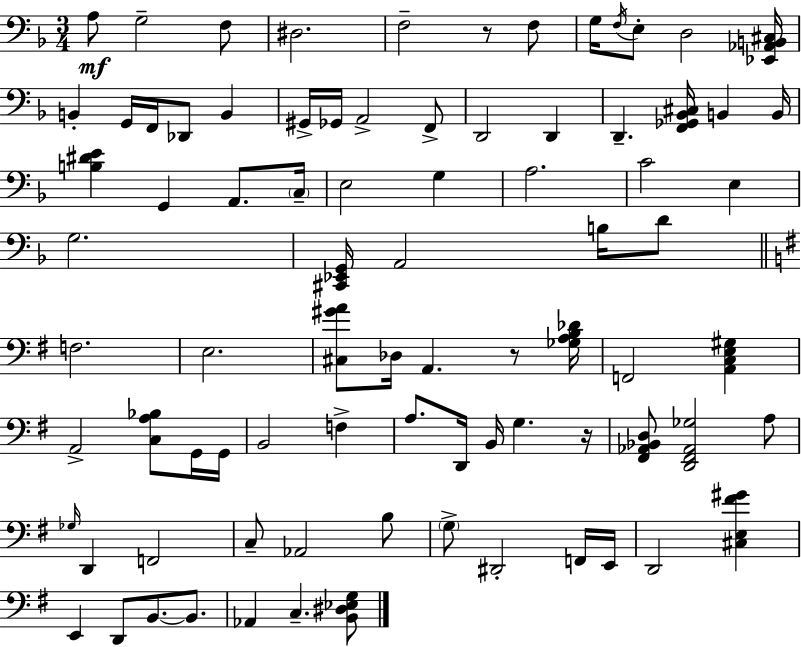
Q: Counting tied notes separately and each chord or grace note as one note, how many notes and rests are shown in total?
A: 83